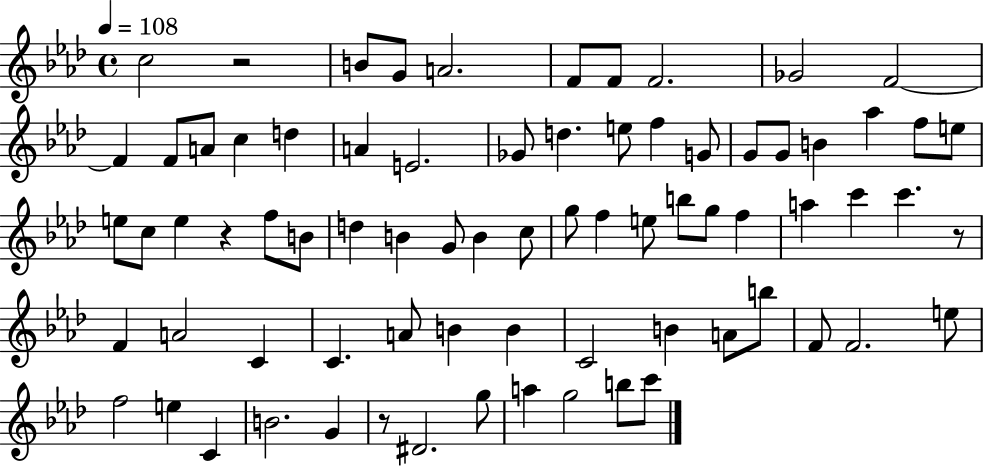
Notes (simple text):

C5/h R/h B4/e G4/e A4/h. F4/e F4/e F4/h. Gb4/h F4/h F4/q F4/e A4/e C5/q D5/q A4/q E4/h. Gb4/e D5/q. E5/e F5/q G4/e G4/e G4/e B4/q Ab5/q F5/e E5/e E5/e C5/e E5/q R/q F5/e B4/e D5/q B4/q G4/e B4/q C5/e G5/e F5/q E5/e B5/e G5/e F5/q A5/q C6/q C6/q. R/e F4/q A4/h C4/q C4/q. A4/e B4/q B4/q C4/h B4/q A4/e B5/e F4/e F4/h. E5/e F5/h E5/q C4/q B4/h. G4/q R/e D#4/h. G5/e A5/q G5/h B5/e C6/e